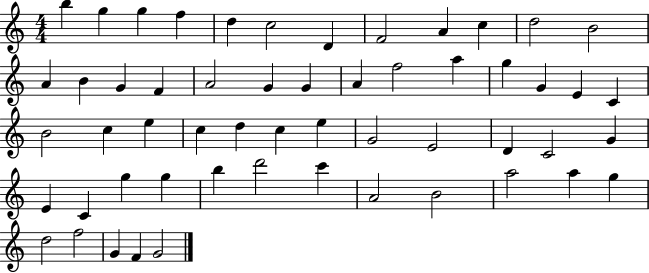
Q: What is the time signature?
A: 4/4